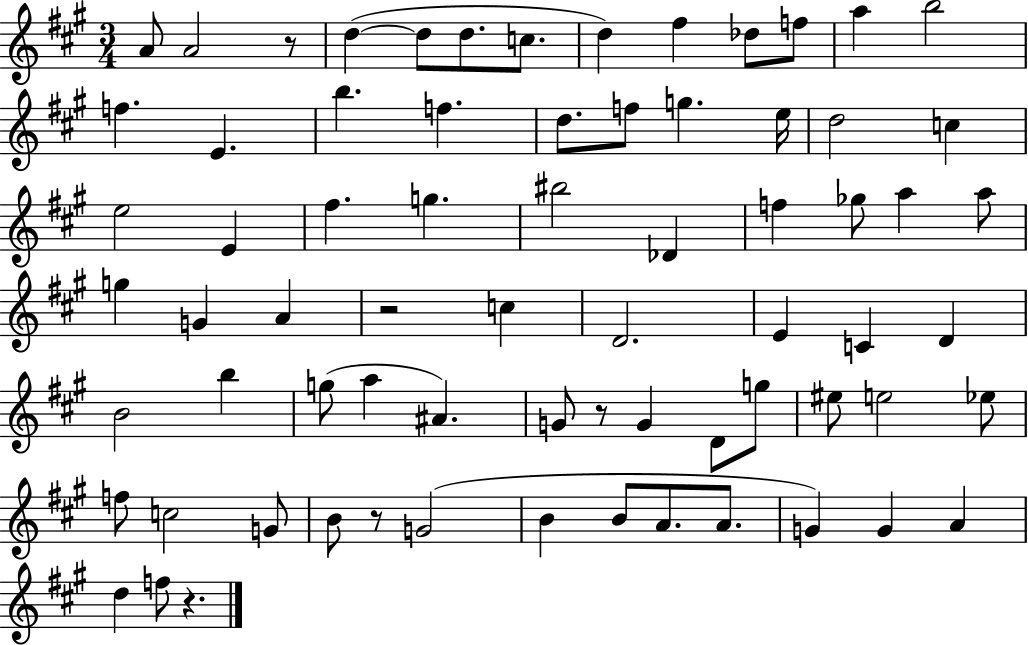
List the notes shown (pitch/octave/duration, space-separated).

A4/e A4/h R/e D5/q D5/e D5/e. C5/e. D5/q F#5/q Db5/e F5/e A5/q B5/h F5/q. E4/q. B5/q. F5/q. D5/e. F5/e G5/q. E5/s D5/h C5/q E5/h E4/q F#5/q. G5/q. B#5/h Db4/q F5/q Gb5/e A5/q A5/e G5/q G4/q A4/q R/h C5/q D4/h. E4/q C4/q D4/q B4/h B5/q G5/e A5/q A#4/q. G4/e R/e G4/q D4/e G5/e E#5/e E5/h Eb5/e F5/e C5/h G4/e B4/e R/e G4/h B4/q B4/e A4/e. A4/e. G4/q G4/q A4/q D5/q F5/e R/q.